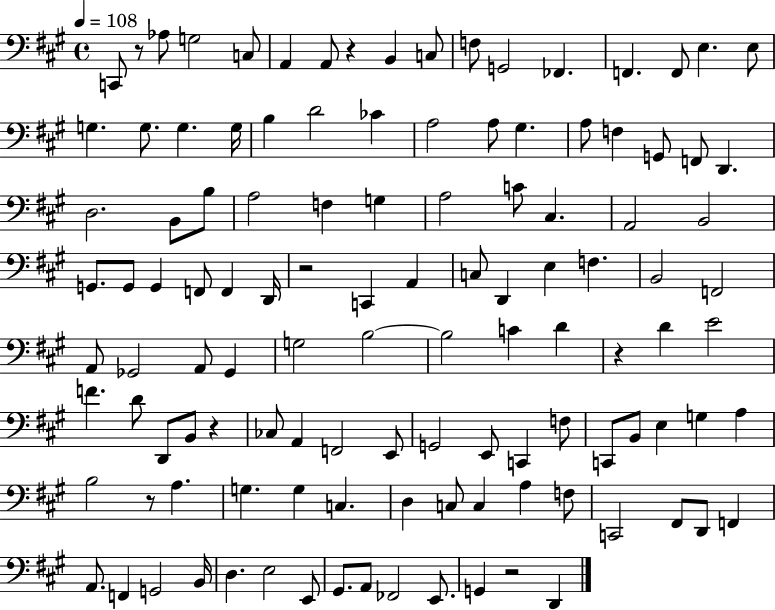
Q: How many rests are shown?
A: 7